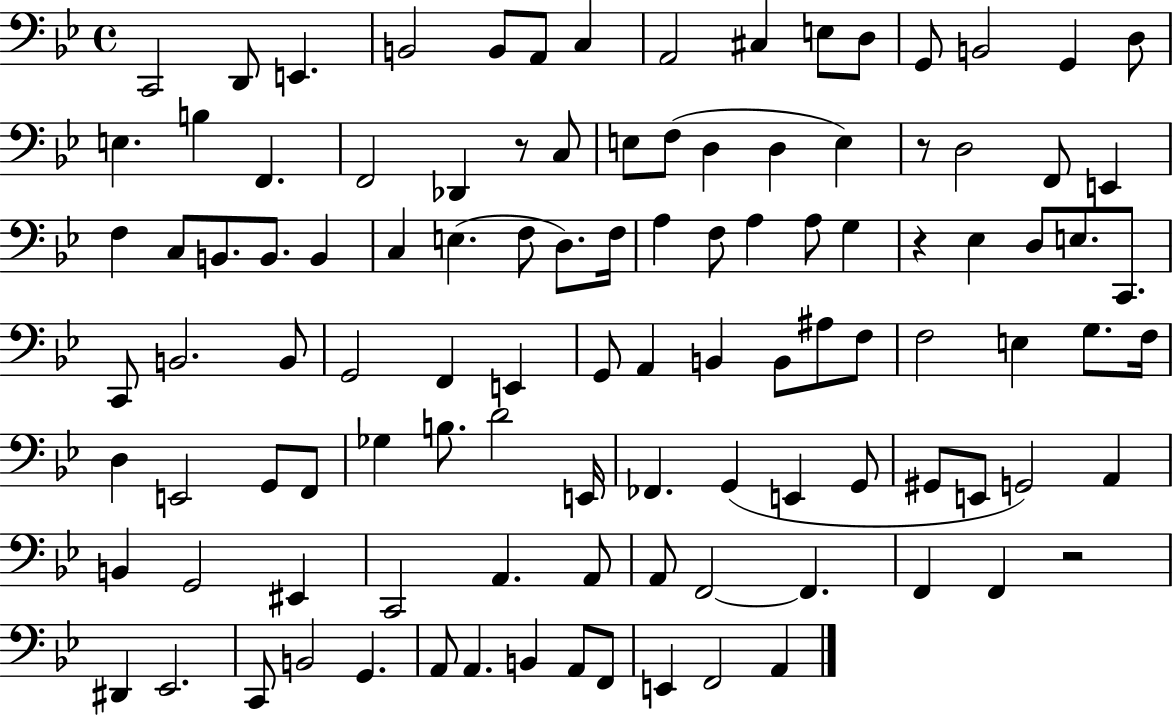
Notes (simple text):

C2/h D2/e E2/q. B2/h B2/e A2/e C3/q A2/h C#3/q E3/e D3/e G2/e B2/h G2/q D3/e E3/q. B3/q F2/q. F2/h Db2/q R/e C3/e E3/e F3/e D3/q D3/q E3/q R/e D3/h F2/e E2/q F3/q C3/e B2/e. B2/e. B2/q C3/q E3/q. F3/e D3/e. F3/s A3/q F3/e A3/q A3/e G3/q R/q Eb3/q D3/e E3/e. C2/e. C2/e B2/h. B2/e G2/h F2/q E2/q G2/e A2/q B2/q B2/e A#3/e F3/e F3/h E3/q G3/e. F3/s D3/q E2/h G2/e F2/e Gb3/q B3/e. D4/h E2/s Fb2/q. G2/q E2/q G2/e G#2/e E2/e G2/h A2/q B2/q G2/h E#2/q C2/h A2/q. A2/e A2/e F2/h F2/q. F2/q F2/q R/h D#2/q Eb2/h. C2/e B2/h G2/q. A2/e A2/q. B2/q A2/e F2/e E2/q F2/h A2/q